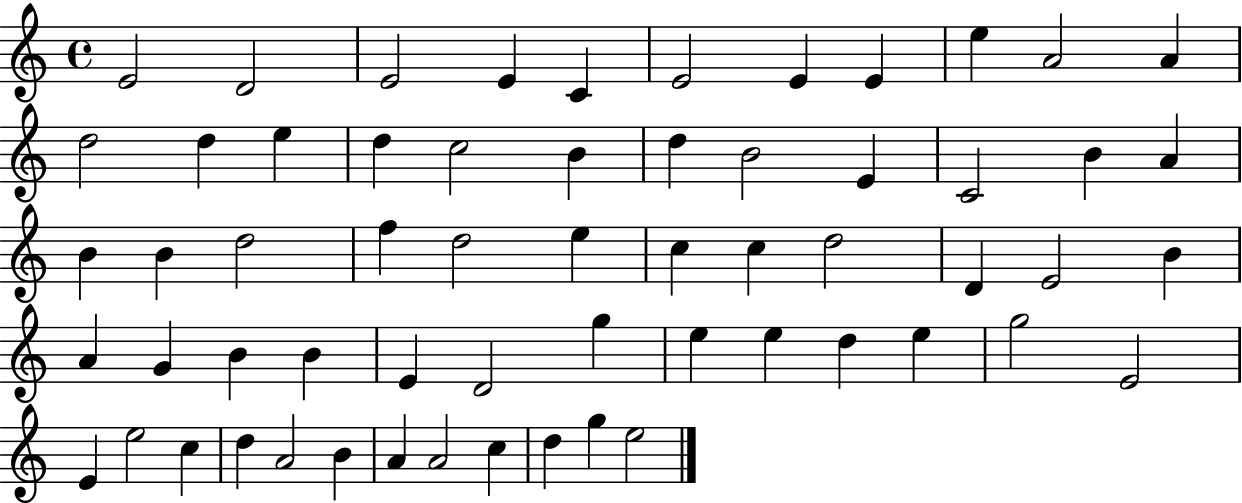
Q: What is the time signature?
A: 4/4